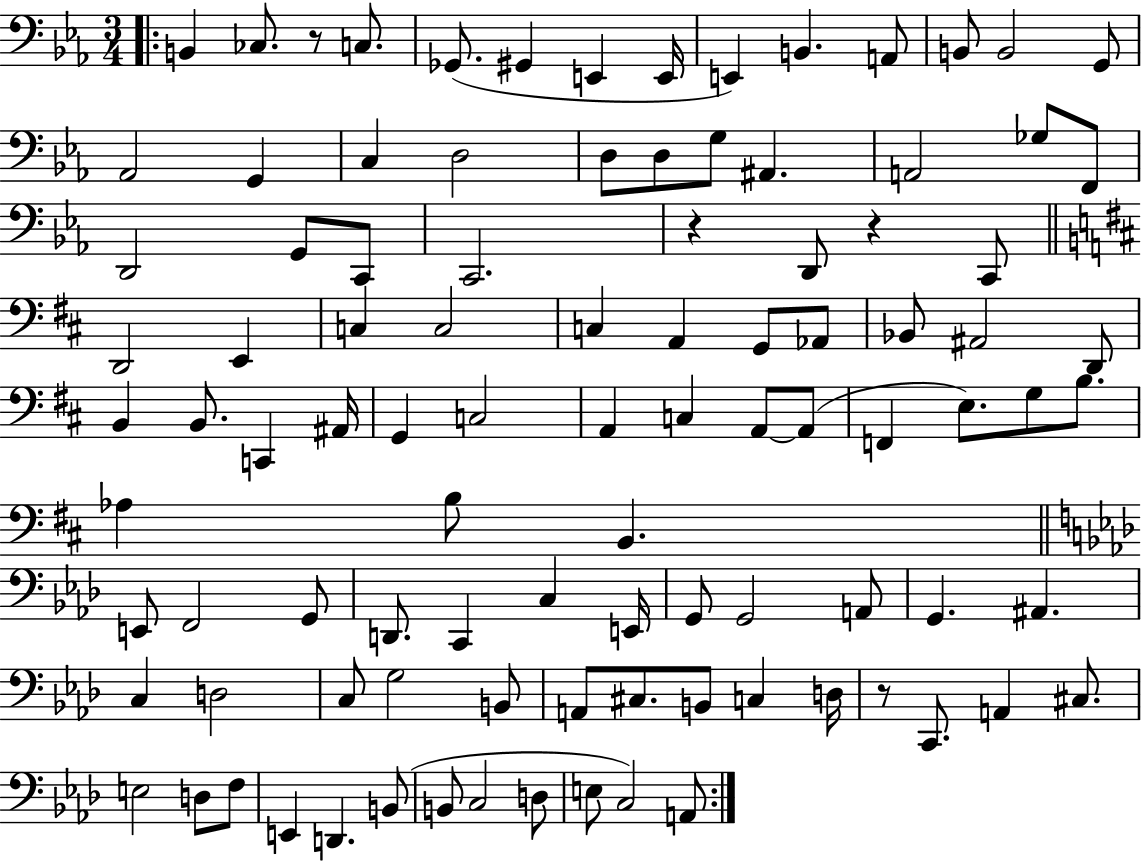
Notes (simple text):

B2/q Cb3/e. R/e C3/e. Gb2/e. G#2/q E2/q E2/s E2/q B2/q. A2/e B2/e B2/h G2/e Ab2/h G2/q C3/q D3/h D3/e D3/e G3/e A#2/q. A2/h Gb3/e F2/e D2/h G2/e C2/e C2/h. R/q D2/e R/q C2/e D2/h E2/q C3/q C3/h C3/q A2/q G2/e Ab2/e Bb2/e A#2/h D2/e B2/q B2/e. C2/q A#2/s G2/q C3/h A2/q C3/q A2/e A2/e F2/q E3/e. G3/e B3/e. Ab3/q B3/e B2/q. E2/e F2/h G2/e D2/e. C2/q C3/q E2/s G2/e G2/h A2/e G2/q. A#2/q. C3/q D3/h C3/e G3/h B2/e A2/e C#3/e. B2/e C3/q D3/s R/e C2/e. A2/q C#3/e. E3/h D3/e F3/e E2/q D2/q. B2/e B2/e C3/h D3/e E3/e C3/h A2/e